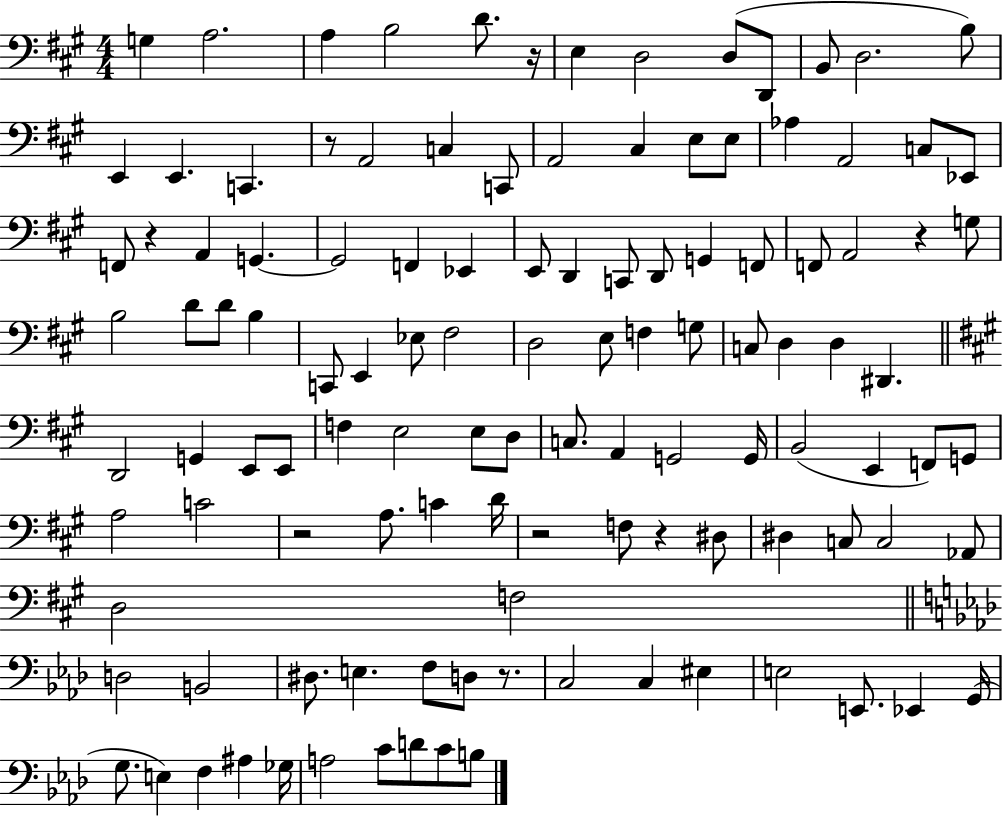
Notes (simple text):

G3/q A3/h. A3/q B3/h D4/e. R/s E3/q D3/h D3/e D2/e B2/e D3/h. B3/e E2/q E2/q. C2/q. R/e A2/h C3/q C2/e A2/h C#3/q E3/e E3/e Ab3/q A2/h C3/e Eb2/e F2/e R/q A2/q G2/q. G2/h F2/q Eb2/q E2/e D2/q C2/e D2/e G2/q F2/e F2/e A2/h R/q G3/e B3/h D4/e D4/e B3/q C2/e E2/q Eb3/e F#3/h D3/h E3/e F3/q G3/e C3/e D3/q D3/q D#2/q. D2/h G2/q E2/e E2/e F3/q E3/h E3/e D3/e C3/e. A2/q G2/h G2/s B2/h E2/q F2/e G2/e A3/h C4/h R/h A3/e. C4/q D4/s R/h F3/e R/q D#3/e D#3/q C3/e C3/h Ab2/e D3/h F3/h D3/h B2/h D#3/e. E3/q. F3/e D3/e R/e. C3/h C3/q E#3/q E3/h E2/e. Eb2/q G2/s G3/e. E3/q F3/q A#3/q Gb3/s A3/h C4/e D4/e C4/e B3/e